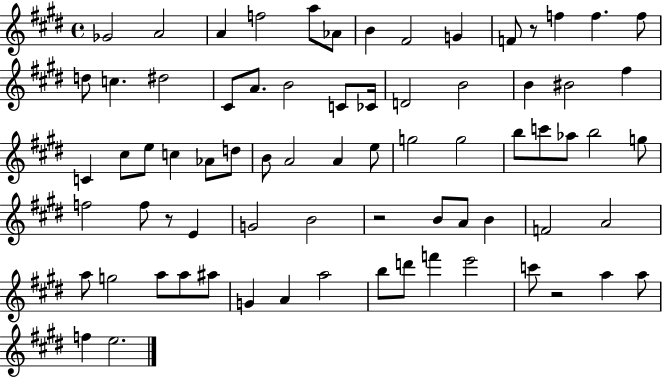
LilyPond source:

{
  \clef treble
  \time 4/4
  \defaultTimeSignature
  \key e \major
  ges'2 a'2 | a'4 f''2 a''8 aes'8 | b'4 fis'2 g'4 | f'8 r8 f''4 f''4. f''8 | \break d''8 c''4. dis''2 | cis'8 a'8. b'2 c'8 ces'16 | d'2 b'2 | b'4 bis'2 fis''4 | \break c'4 cis''8 e''8 c''4 aes'8 d''8 | b'8 a'2 a'4 e''8 | g''2 g''2 | b''8 c'''8 aes''8 b''2 g''8 | \break f''2 f''8 r8 e'4 | g'2 b'2 | r2 b'8 a'8 b'4 | f'2 a'2 | \break a''8 g''2 a''8 a''8 ais''8 | g'4 a'4 a''2 | b''8 d'''8 f'''4 e'''2 | c'''8 r2 a''4 a''8 | \break f''4 e''2. | \bar "|."
}